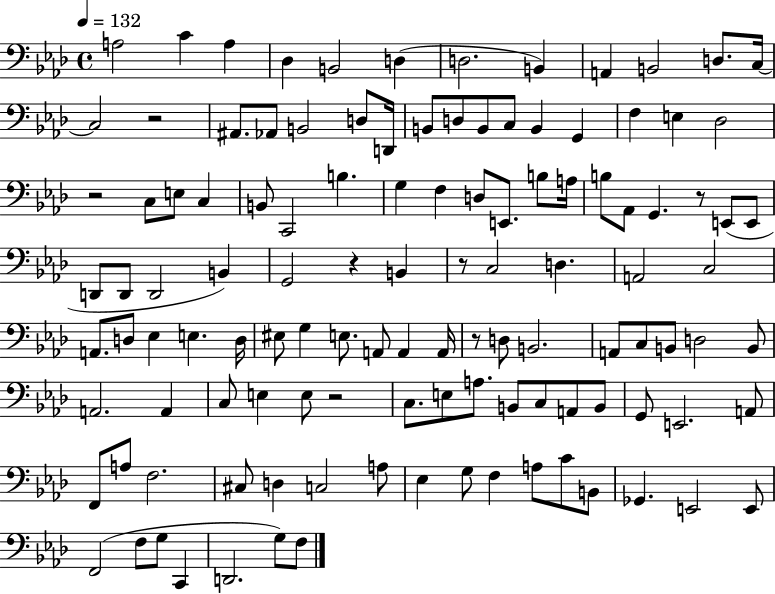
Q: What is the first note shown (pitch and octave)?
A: A3